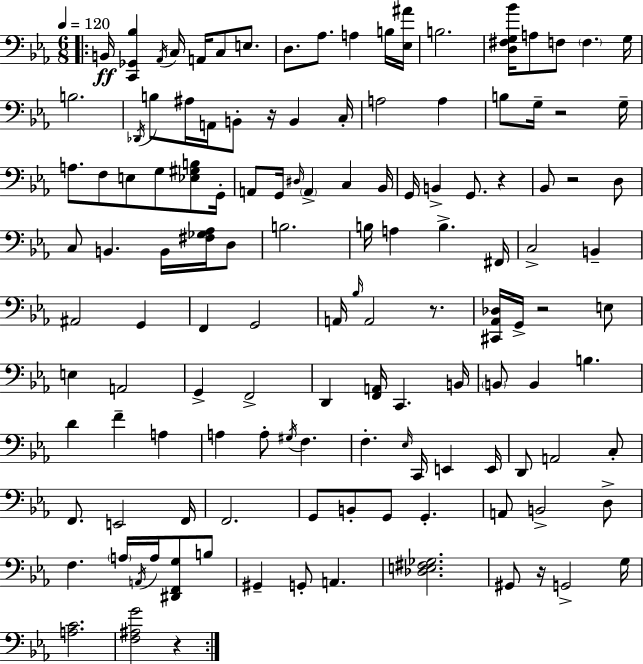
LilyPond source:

{
  \clef bass
  \numericTimeSignature
  \time 6/8
  \key ees \major
  \tempo 4 = 120
  \repeat volta 2 { \bar ".|:" b,16\ff <c, ges, bes>4 \acciaccatura { aes,16 } c16 a,16 c8 e8. | d8. aes8. a4 b16 <ees ais'>16 | b2. | <d fis g bes'>16 a8 f8 \parenthesize f4. g16 | \break b2. | \acciaccatura { des,16 } b8 ais16 a,16 b,8-. r16 b,4 c16-. | a2 a4 | b8 g16-- r2 g16-- | \break a8. f8 e8 g8 <ees gis b>8 g,16-. | a,8 g,16 \grace { dis16 } \parenthesize a,4-> c4 bes,16 | g,16 b,4-> g,8. r4 | bes,8 r2 d8 | \break c8 b,4. b,16 <fis ges aes>16 d8 | b2. | b16 a4 b4.-> fis,16 | c2-> b,4-- | \break ais,2 g,4 | f,4 g,2 | a,16 \grace { bes16 } a,2 r8. | <cis, aes, des>16 g,16-> r2 e8 | \break e4 a,2 | g,4-> f,2-> | d,4 <f, a,>16 c,4. b,16 | \parenthesize b,8 b,4 b4. | \break d'4 f'4-- a4 | a4 a8-. \acciaccatura { gis16 } f4. | f4.-. \grace { ees16 } c,16 e,4 e,16 | d,8 a,2 c8-. | \break f,8. e,2 f,16 | f,2. | g,8 b,8-. g,8 g,4.-. | a,8 b,2-> d8-> | \break f4. \parenthesize a16 \acciaccatura { a,16 } a16 <dis, f, g>8 b8 | gis,4-- g,8-. a,4. | <des e fis ges>2. | gis,8 r16 g,2-> g16 | \break <a c'>2. | <f ais g'>2 r4 | }
}